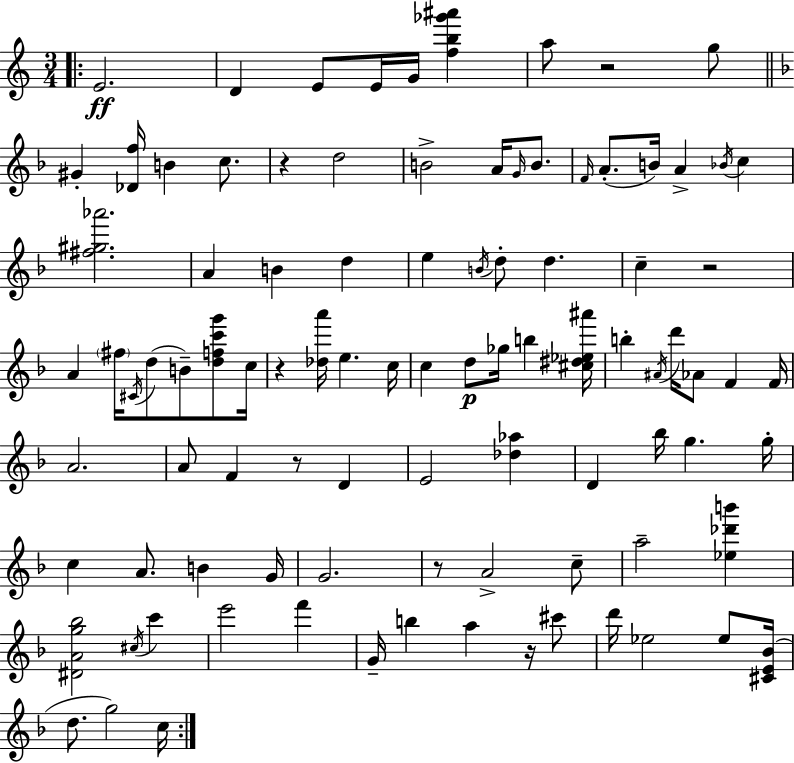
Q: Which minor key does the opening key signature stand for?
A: A minor